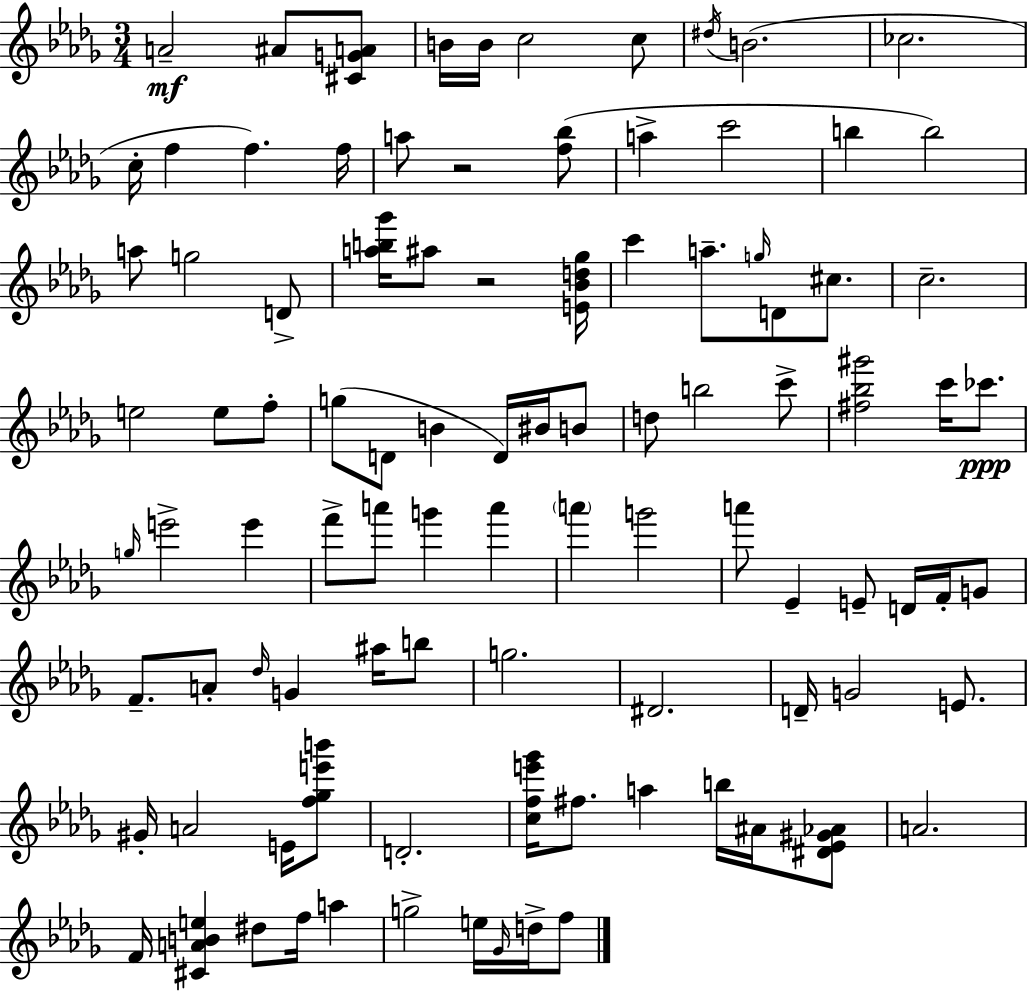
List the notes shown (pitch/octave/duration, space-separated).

A4/h A#4/e [C#4,G4,A4]/e B4/s B4/s C5/h C5/e {D#5/s} B4/h. Cb5/h. C5/s F5/q F5/q. F5/s A5/e R/h [F5,Bb5]/e A5/q C6/h B5/q B5/h A5/e G5/h D4/e [A5,B5,Gb6]/s A#5/e R/h [E4,Bb4,D5,Gb5]/s C6/q A5/e. {G5/s} D4/e C#5/e. C5/h. E5/h E5/e F5/e G5/e D4/e B4/q D4/s B#4/s B4/e D5/e B5/h C6/e [F#5,Bb5,G#6]/h C6/s Cb6/e. {G5/s} E6/h E6/q F6/e A6/e G6/q A6/q A6/q G6/h A6/e Eb4/q E4/e D4/s F4/s G4/e F4/e. A4/e {Db5/s} G4/q A#5/s B5/e G5/h. D#4/h. D4/s G4/h E4/e. G#4/s A4/h E4/s [F5,Gb5,E6,B6]/e D4/h. [C5,F5,E6,Gb6]/s F#5/e. A5/q B5/s A#4/s [D#4,Eb4,G#4,Ab4]/e A4/h. F4/s [C#4,A4,B4,E5]/q D#5/e F5/s A5/q G5/h E5/s {Gb4/s} D5/s F5/e